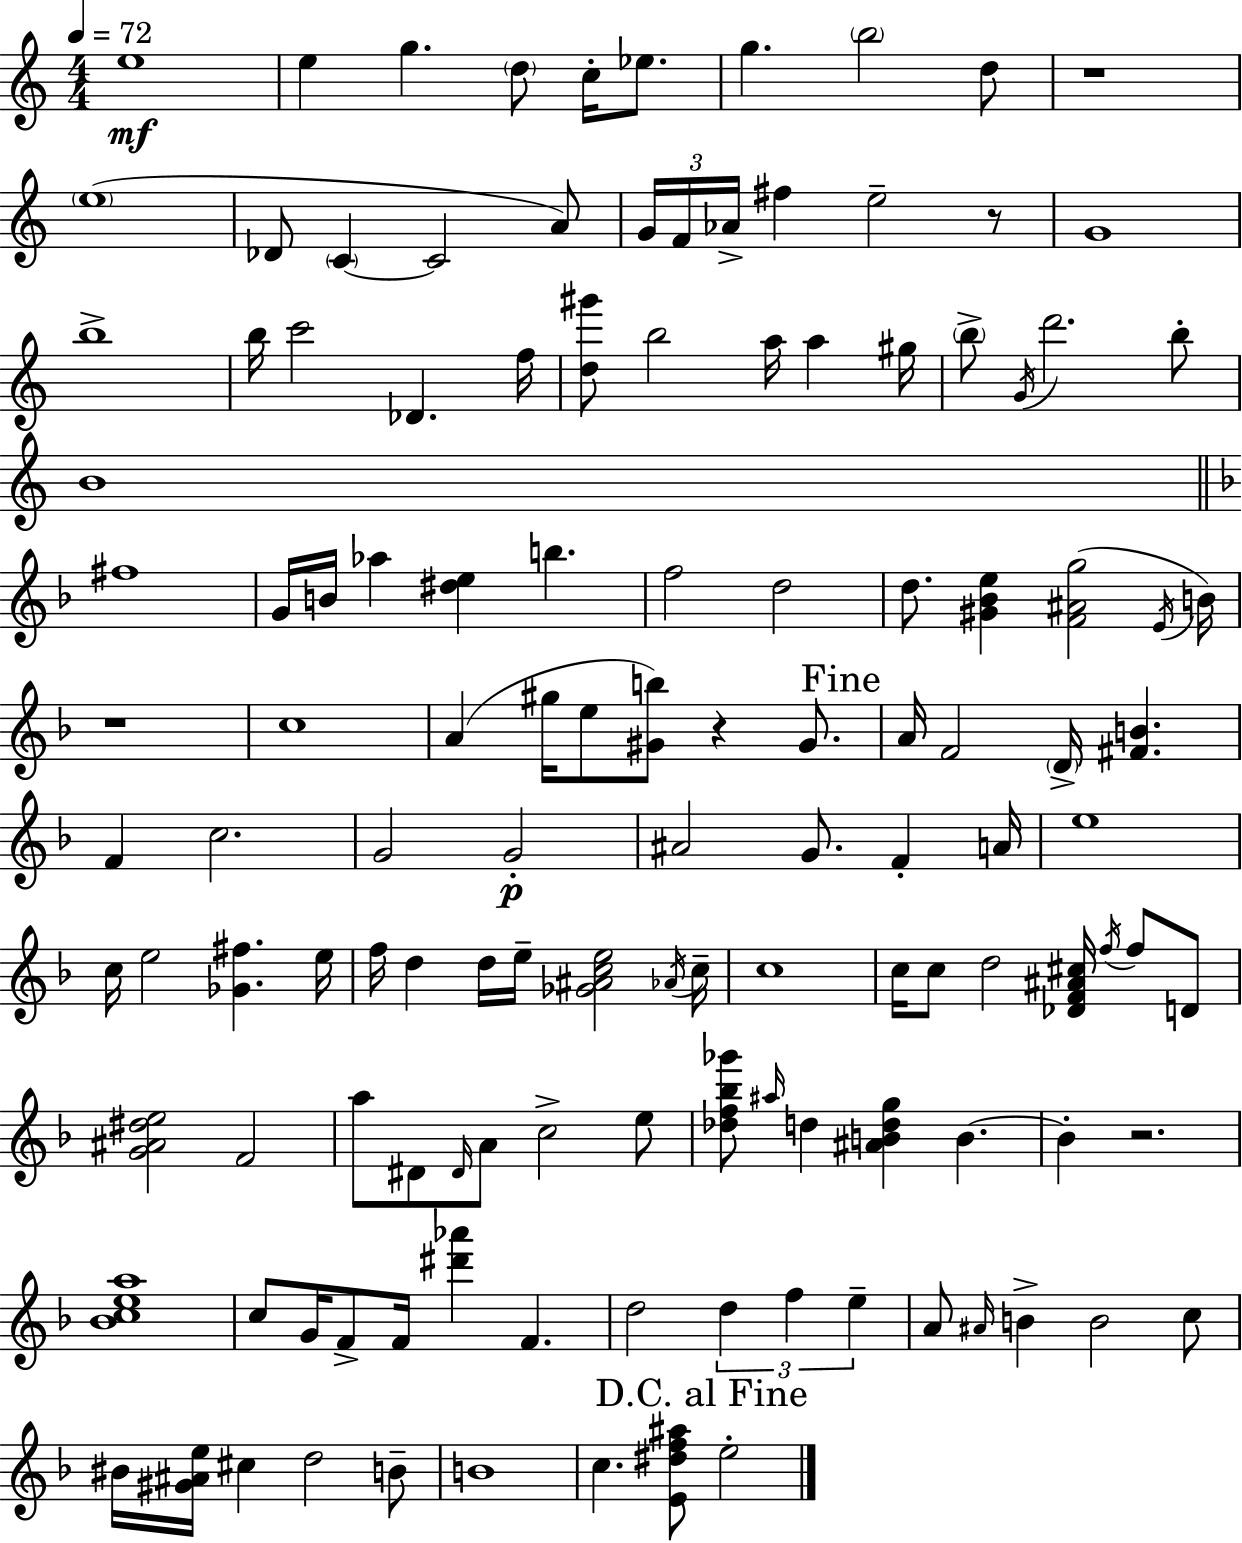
{
  \clef treble
  \numericTimeSignature
  \time 4/4
  \key c \major
  \tempo 4 = 72
  e''1\mf | e''4 g''4. \parenthesize d''8 c''16-. ees''8. | g''4. \parenthesize b''2 d''8 | r1 | \break \parenthesize e''1( | des'8 \parenthesize c'4~ c'2 a'8) | \tuplet 3/2 { g'16 f'16 aes'16-> } fis''4 e''2-- r8 | g'1 | \break b''1-> | b''16 c'''2 des'4. f''16 | <d'' gis'''>8 b''2 a''16 a''4 gis''16 | \parenthesize b''8-> \acciaccatura { g'16 } d'''2. b''8-. | \break b'1 | \bar "||" \break \key f \major fis''1 | g'16 b'16 aes''4 <dis'' e''>4 b''4. | f''2 d''2 | d''8. <gis' bes' e''>4 <f' ais' g''>2( \acciaccatura { e'16 } b'16) | \break r1 | c''1 | a'4( gis''16 e''8 <gis' b''>8) r4 gis'8. | \once \override Score.RehearsalMark.break-visibility = #begin-of-line-invisible \once \override Score.RehearsalMark.self-alignment-X = #RIGHT \mark "Fine" a'16 f'2 \parenthesize d'16-> <fis' b'>4. | \break f'4 c''2. | g'2 g'2-.\p | ais'2 g'8. f'4-. a'16 | e''1 | \break c''16 e''2 <ges' fis''>4. e''16 | f''16 d''4 d''16 e''16-- <ges' ais' c'' e''>2 \acciaccatura { aes'16 } c''16-- | c''1 | c''16 c''8 d''2 <des' f' ais' cis''>16 \acciaccatura { f''16 } f''8 d'8 | \break <g' ais' dis'' e''>2 f'2 | a''8 dis'8 \grace { dis'16 } a'8 c''2-> e''8 | <des'' f'' bes'' ges'''>8 \grace { ais''16 } d''4 <ais' b' d'' g''>4 b'4.~ | b'4-. r2. | \break <bes' c'' e'' a''>1 | c''8 g'16 f'8-> f'16 <dis''' aes'''>4 f'4. | d''2 \tuplet 3/2 { d''4 f''4 e''4-- } | a'8 \grace { ais'16 } b'4-> b'2 c''8 | \break bis'16 <gis' ais' e''>16 cis''4 d''2 b'8-- | b'1 | c''4. <e' dis'' f'' ais''>8 e''2-. | \once \override Score.RehearsalMark.break-visibility = #begin-of-line-invisible \once \override Score.RehearsalMark.self-alignment-X = #RIGHT \mark "D.C. al Fine" \bar "|."
}